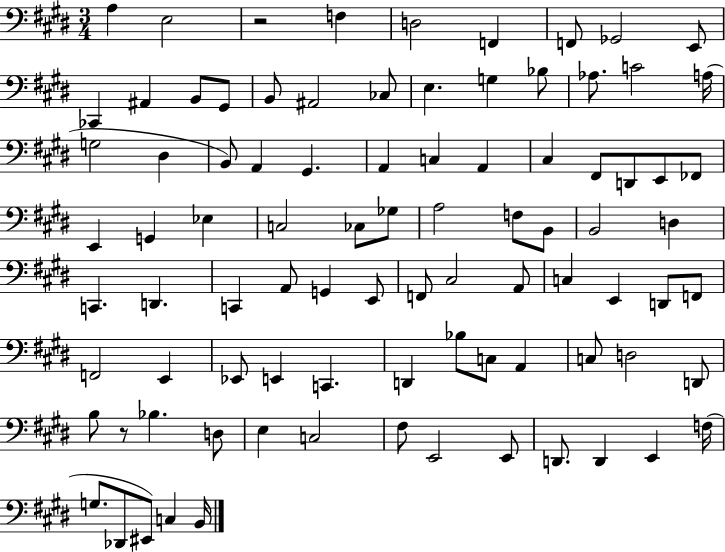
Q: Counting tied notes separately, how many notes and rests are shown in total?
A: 89